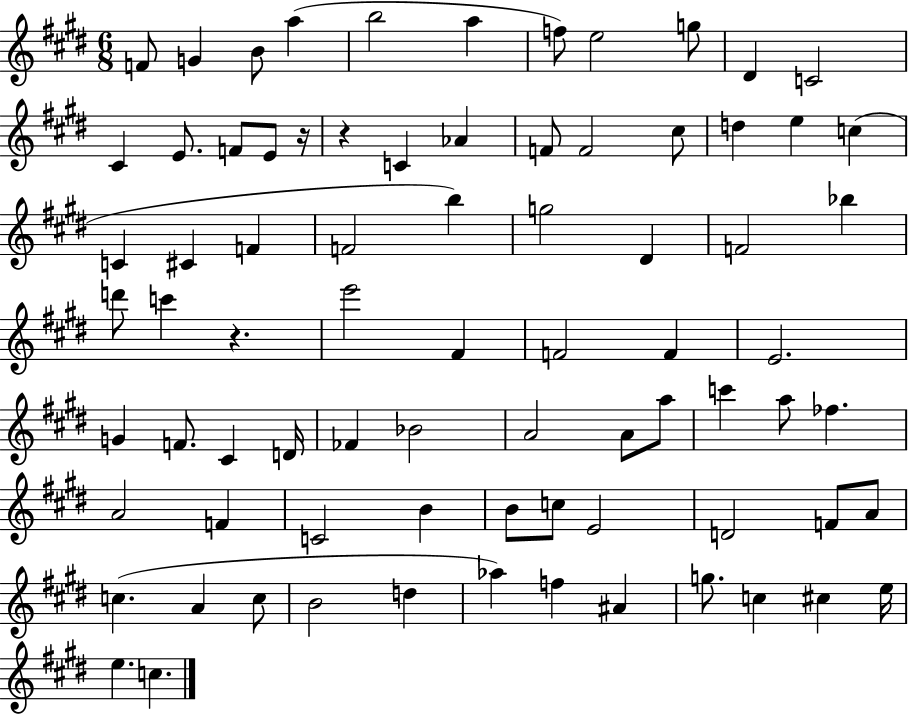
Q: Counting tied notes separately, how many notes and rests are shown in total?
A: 78